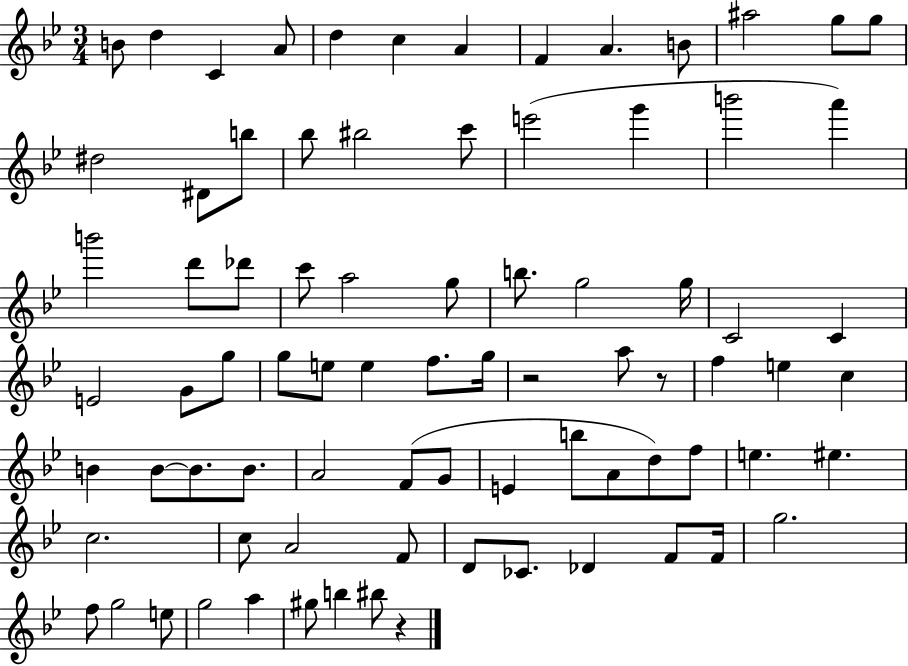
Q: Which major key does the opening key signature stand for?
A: Bb major